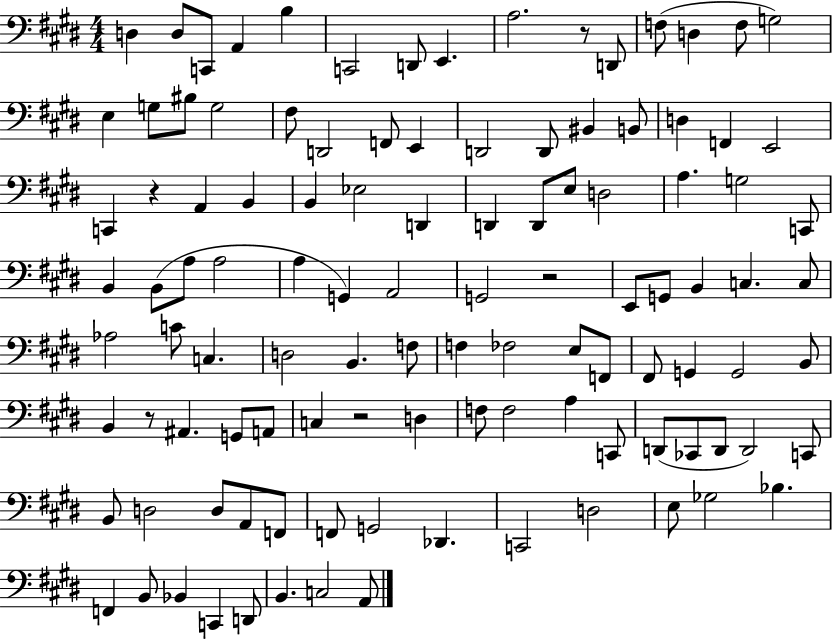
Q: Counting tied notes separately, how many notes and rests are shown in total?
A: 110